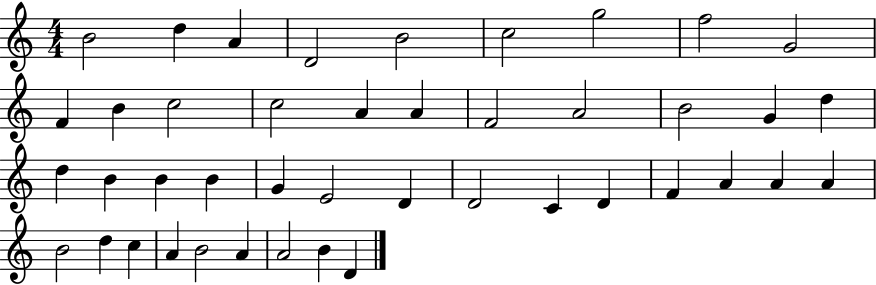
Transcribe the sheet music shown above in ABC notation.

X:1
T:
M:4/4
L:1/8
K:C
B4 d2 A2 | D4 B4 | c4 g4 | f4 G4 |
F2 B2 c4 | c4 A2 A2 | F4 A4 | B4 G2 d2 |
d2 B2 B2 B2 | G2 E4 D2 | D4 C2 D2 | F2 A2 A2 A2 |
B4 d2 c2 | A2 B4 A2 | A4 B2 D2 |]